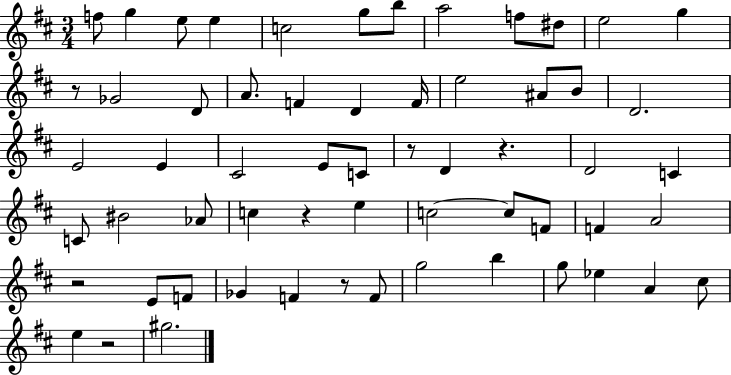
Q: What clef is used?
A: treble